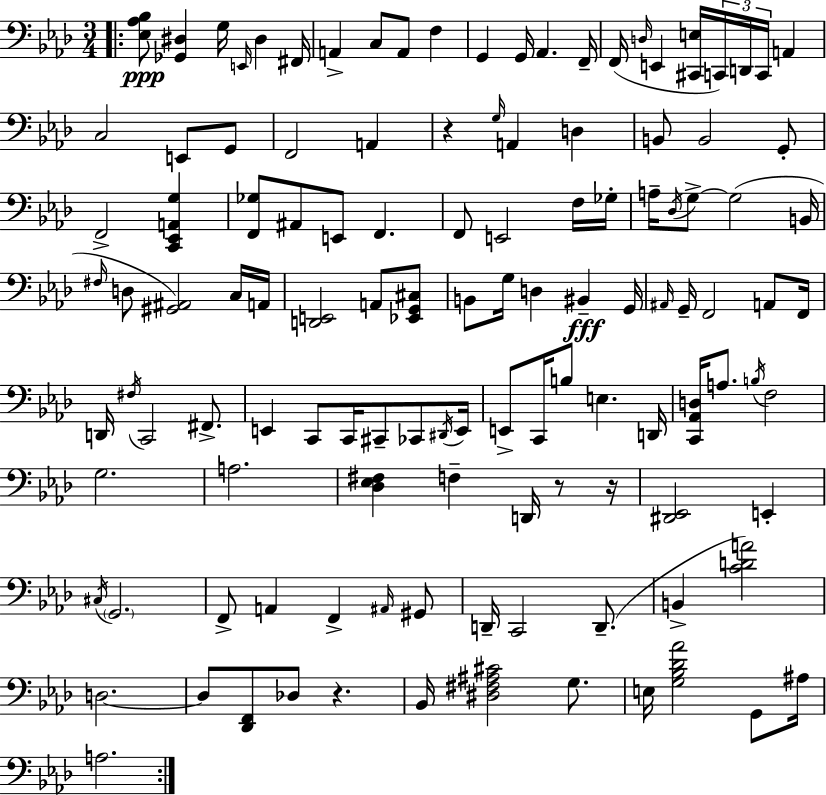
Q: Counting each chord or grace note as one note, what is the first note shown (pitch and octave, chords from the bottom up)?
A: [Eb3,Ab3,Bb3]